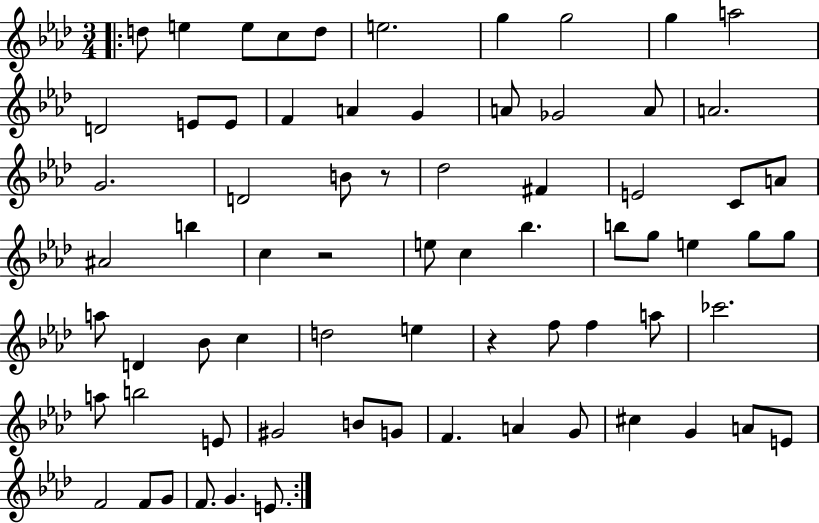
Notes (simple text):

D5/e E5/q E5/e C5/e D5/e E5/h. G5/q G5/h G5/q A5/h D4/h E4/e E4/e F4/q A4/q G4/q A4/e Gb4/h A4/e A4/h. G4/h. D4/h B4/e R/e Db5/h F#4/q E4/h C4/e A4/e A#4/h B5/q C5/q R/h E5/e C5/q Bb5/q. B5/e G5/e E5/q G5/e G5/e A5/e D4/q Bb4/e C5/q D5/h E5/q R/q F5/e F5/q A5/e Cb6/h. A5/e B5/h E4/e G#4/h B4/e G4/e F4/q. A4/q G4/e C#5/q G4/q A4/e E4/e F4/h F4/e G4/e F4/e. G4/q. E4/e.